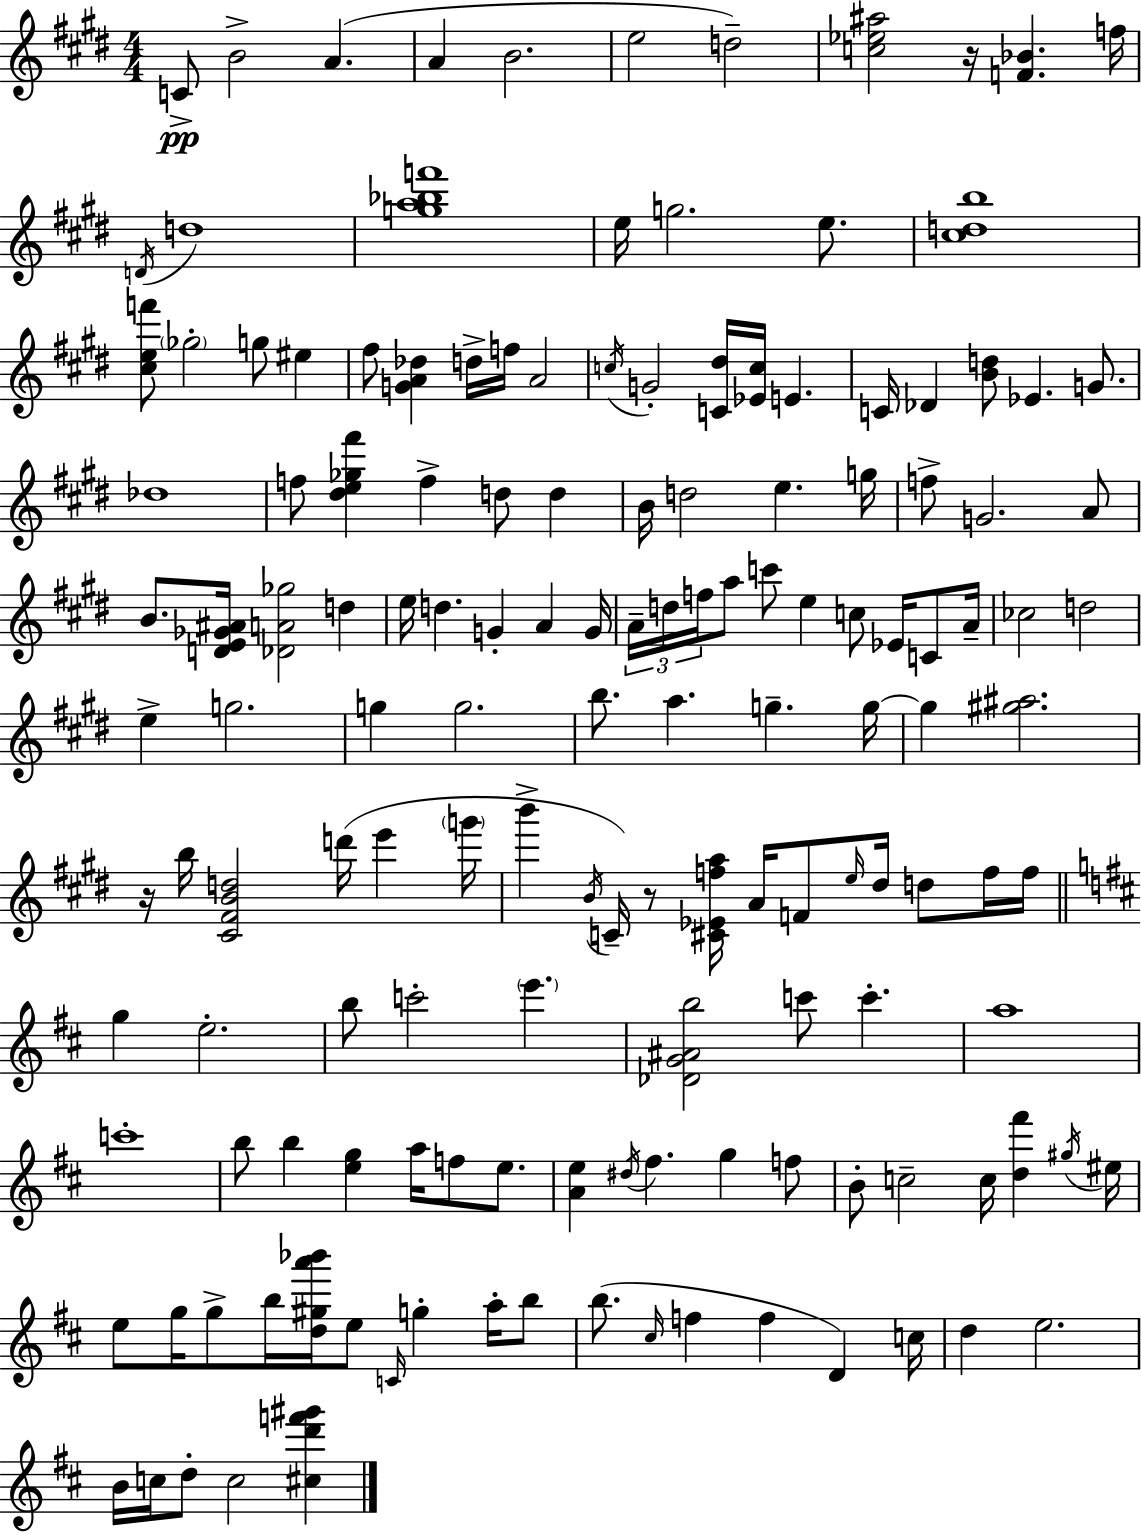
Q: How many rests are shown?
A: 3